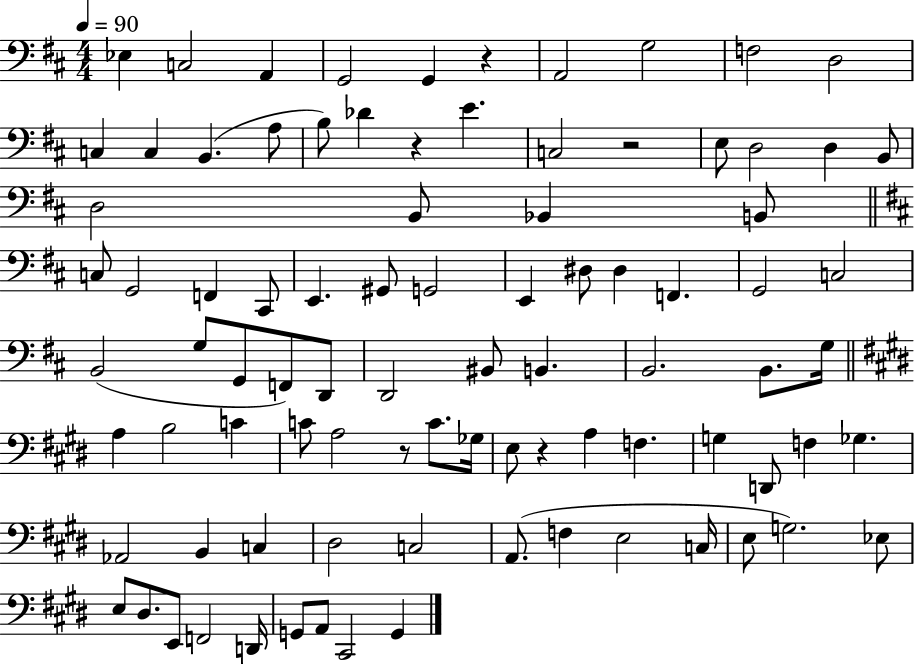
Eb3/q C3/h A2/q G2/h G2/q R/q A2/h G3/h F3/h D3/h C3/q C3/q B2/q. A3/e B3/e Db4/q R/q E4/q. C3/h R/h E3/e D3/h D3/q B2/e D3/h B2/e Bb2/q B2/e C3/e G2/h F2/q C#2/e E2/q. G#2/e G2/h E2/q D#3/e D#3/q F2/q. G2/h C3/h B2/h G3/e G2/e F2/e D2/e D2/h B#2/e B2/q. B2/h. B2/e. G3/s A3/q B3/h C4/q C4/e A3/h R/e C4/e. Gb3/s E3/e R/q A3/q F3/q. G3/q D2/e F3/q Gb3/q. Ab2/h B2/q C3/q D#3/h C3/h A2/e. F3/q E3/h C3/s E3/e G3/h. Eb3/e E3/e D#3/e. E2/e F2/h D2/s G2/e A2/e C#2/h G2/q